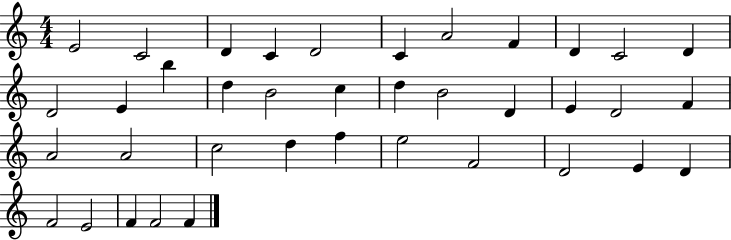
{
  \clef treble
  \numericTimeSignature
  \time 4/4
  \key c \major
  e'2 c'2 | d'4 c'4 d'2 | c'4 a'2 f'4 | d'4 c'2 d'4 | \break d'2 e'4 b''4 | d''4 b'2 c''4 | d''4 b'2 d'4 | e'4 d'2 f'4 | \break a'2 a'2 | c''2 d''4 f''4 | e''2 f'2 | d'2 e'4 d'4 | \break f'2 e'2 | f'4 f'2 f'4 | \bar "|."
}